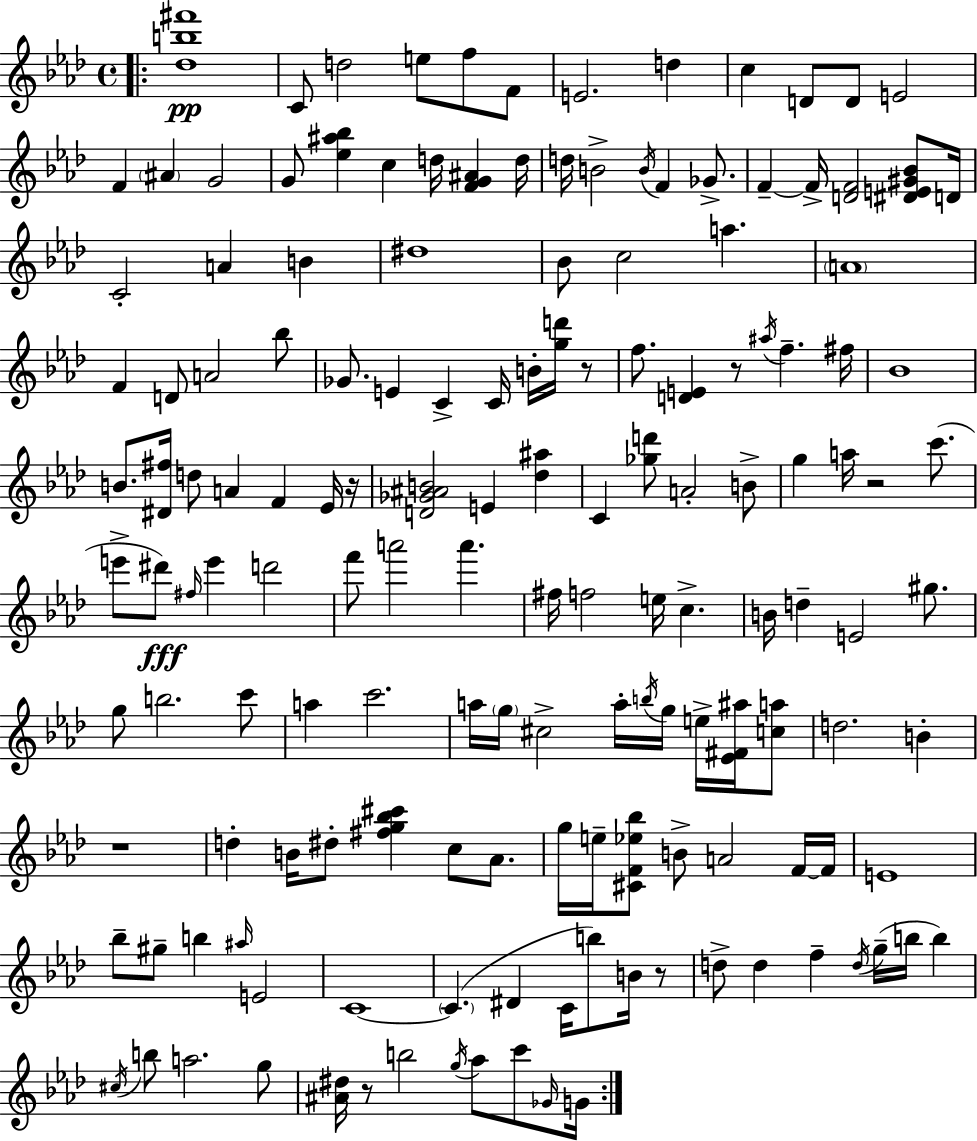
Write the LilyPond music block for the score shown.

{
  \clef treble
  \time 4/4
  \defaultTimeSignature
  \key f \minor
  \repeat volta 2 { \bar ".|:" <des'' b'' fis'''>1\pp | c'8 d''2 e''8 f''8 f'8 | e'2. d''4 | c''4 d'8 d'8 e'2 | \break f'4 \parenthesize ais'4 g'2 | g'8 <ees'' ais'' bes''>4 c''4 d''16 <f' g' ais'>4 d''16 | d''16 b'2-> \acciaccatura { b'16 } f'4 ges'8.-> | f'4--~ f'16-> <d' f'>2 <dis' e' gis' bes'>8 d'16 | \break c'2-. a'4 b'4 | dis''1 | bes'8 c''2 a''4. | \parenthesize a'1 | \break f'4 d'8 a'2 bes''8 | ges'8. e'4 c'4-> c'16 b'16-. <g'' d'''>16 r8 | f''8. <d' e'>4 r8 \acciaccatura { ais''16 } f''4.-- fis''16 | bes'1 | \break b'8. <dis' fis''>16 d''8 a'4 f'4 ees'16 r16 | <d' ges' ais' b'>2 e'4 <des'' ais''>4 | c'4 <ges'' d'''>8 a'2-. b'8-> | g''4 a''16 r2 c'''8.( | \break e'''8-> dis'''8\fff) \grace { fis''16 } e'''4 d'''2 | f'''8 a'''2 a'''4. | fis''16 f''2 e''16 c''4.-> | b'16 d''4-- e'2 gis''8. | \break g''8 b''2. c'''8 | a''4 c'''2. | a''16 \parenthesize g''16 cis''2-> a''16-. \acciaccatura { b''16 } g''16 e''16-> <ees' fis' ais''>16 <c'' a''>8 | d''2. b'4-. | \break r1 | d''4-. b'16 dis''8-. <fis'' g'' bes'' cis'''>4 c''8 aes'8. | g''16 e''16-- <cis' f' ees'' bes''>8 b'8-> a'2 f'16~ f'16 | e'1 | \break bes''8-- gis''8-- b''4 \grace { ais''16 } e'2 | c'1~ | \parenthesize c'4.( dis'4 c'16 b''8) b'16 r8 | d''8-> d''4 f''4-- \acciaccatura { d''16 }( g''16-- b''16 b''4) | \break \acciaccatura { cis''16 } b''8 a''2. g''8 | <ais' dis''>16 r8 b''2 \acciaccatura { g''16 } aes''8 c'''8 \grace { ges'16 } g'16 | }
}